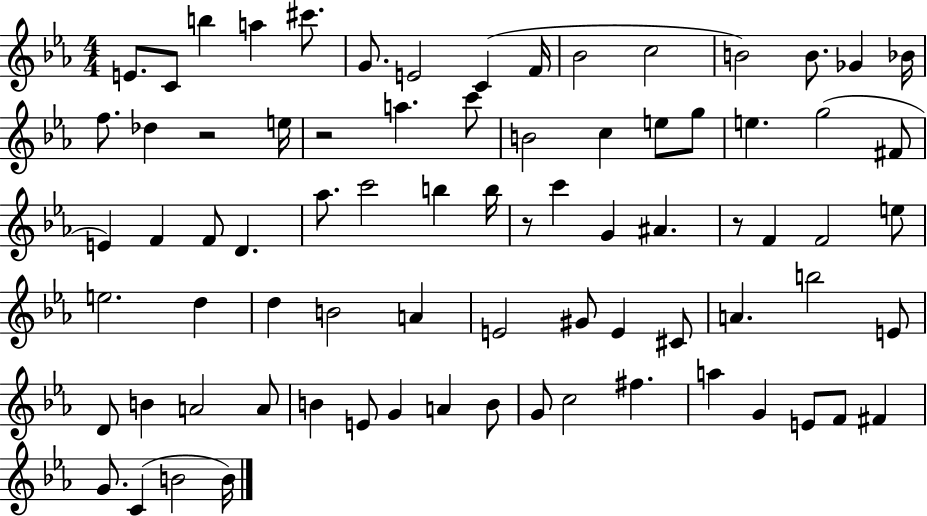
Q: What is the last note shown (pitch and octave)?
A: B4